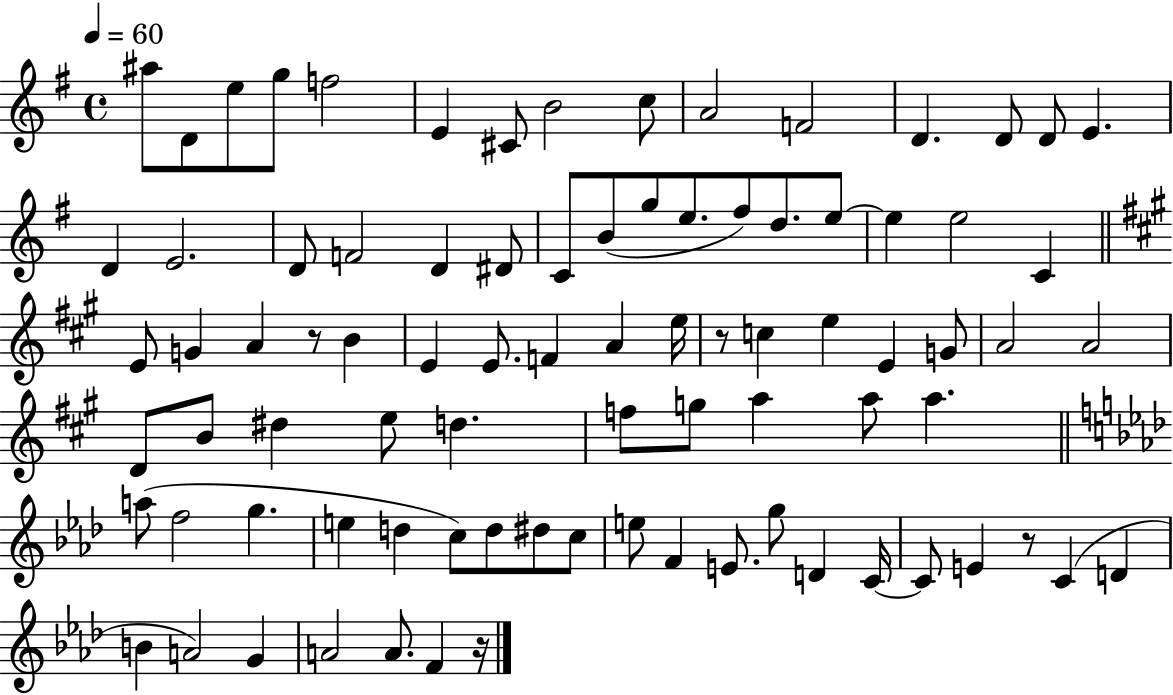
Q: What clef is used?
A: treble